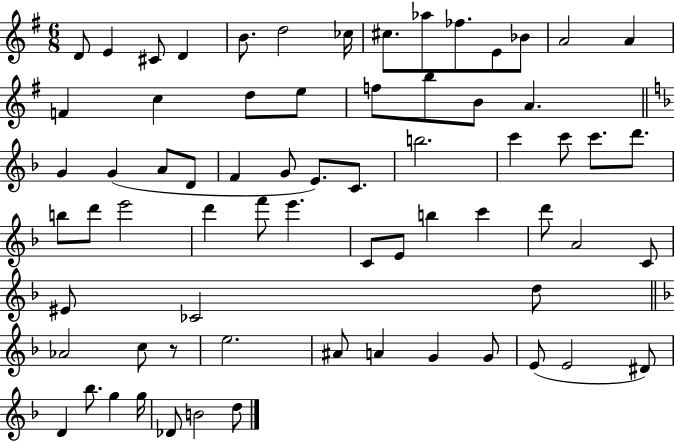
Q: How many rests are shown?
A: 1